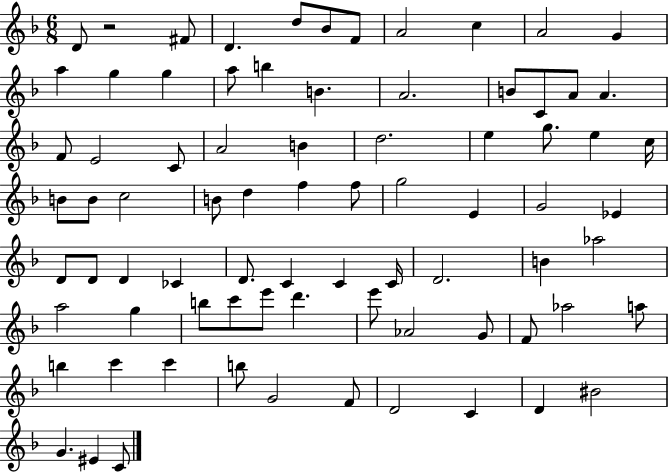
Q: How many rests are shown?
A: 1